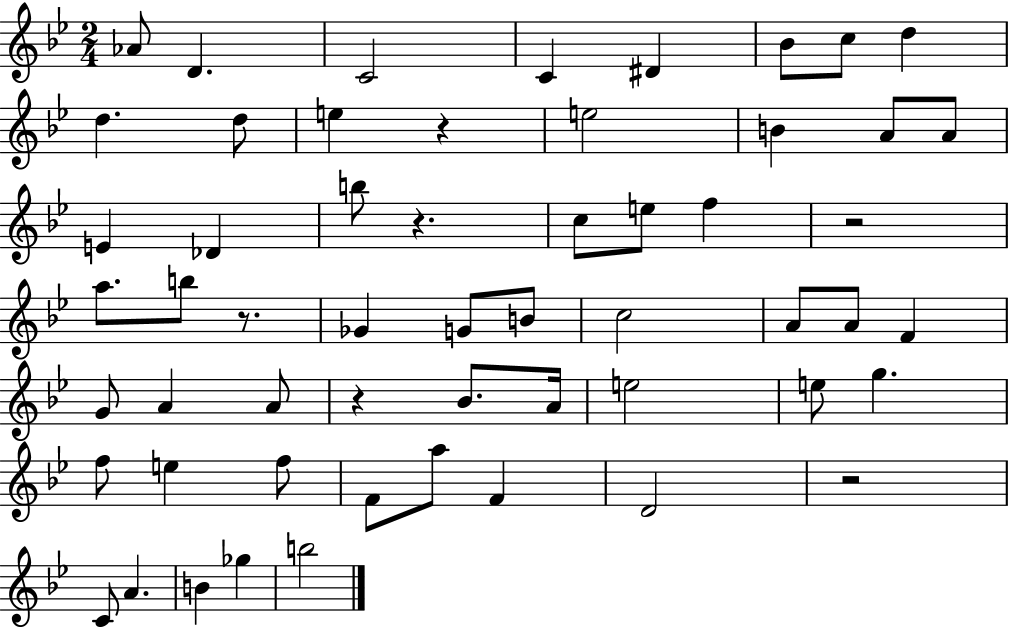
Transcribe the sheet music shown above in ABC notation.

X:1
T:
M:2/4
L:1/8
K:Bb
_A D3 | C4 | C2 ^D2 | B c d2 |
d3 d | =e2 z2 | =e4 | =B2 A A |
=E2 _D2 | =b z3 | c =e f2 | z4 |
a3/2 =b z3/2 | _G2 =G =B | c4 | A A F2 |
G A2 A | z2 B3/2 A/2 | =e4 | =e g3 |
f =e2 f | F a F2 | D4 | z4 |
C A3 | =B2 _g2 | =b4 |]